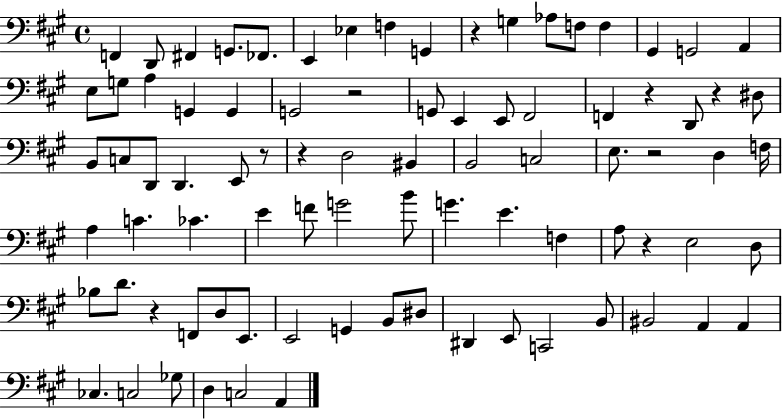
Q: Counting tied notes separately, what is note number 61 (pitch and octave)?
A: G2